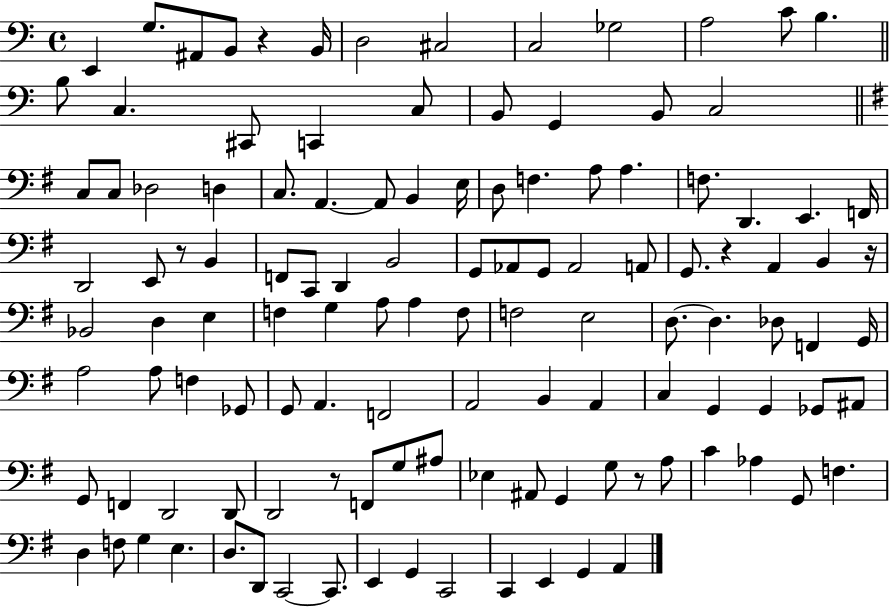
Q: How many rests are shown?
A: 6